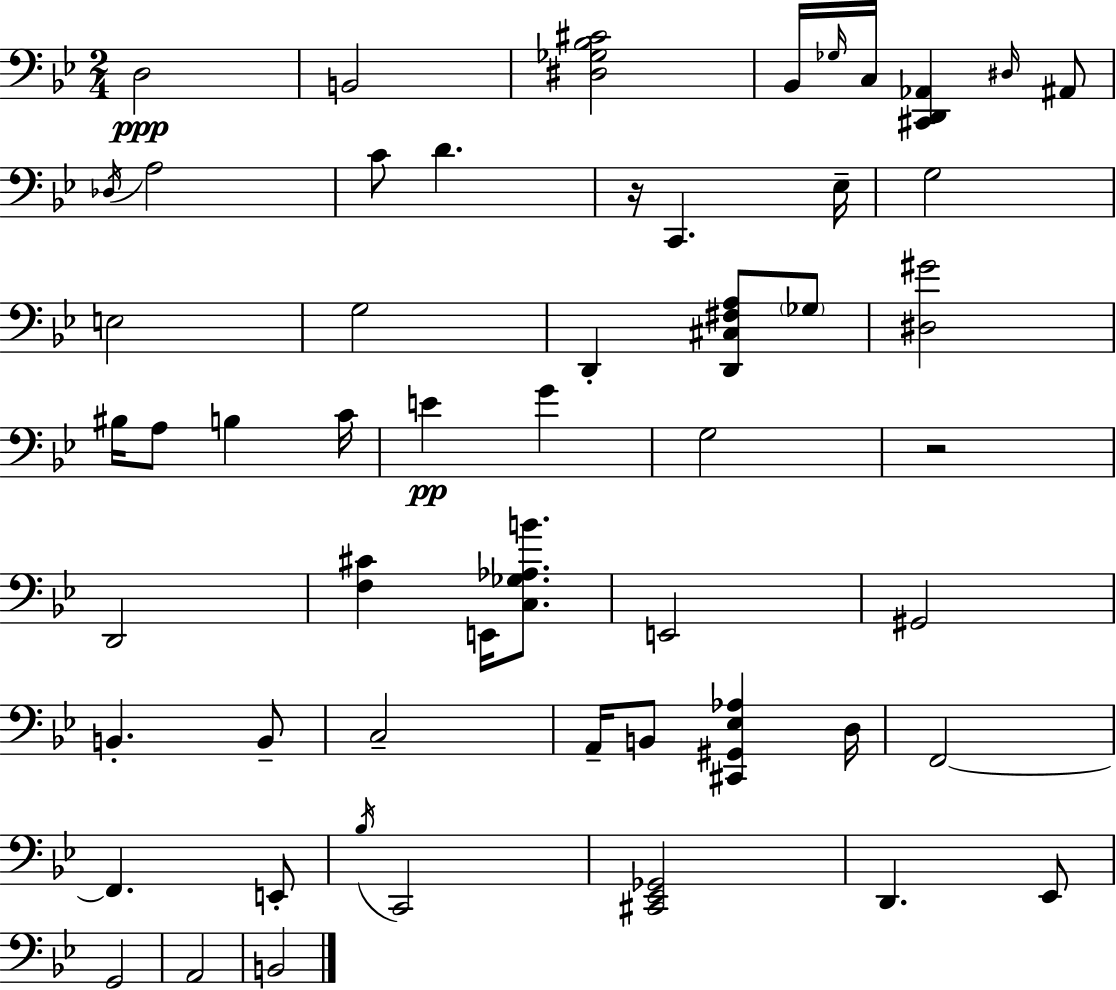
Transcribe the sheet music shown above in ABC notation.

X:1
T:
M:2/4
L:1/8
K:Bb clef=bass
!ppp!D,4 | =B,,4 | [^D,_G,B,^C]4 | B,,/2 {_G,/2} C,/2 [^C,,D,,_A,,]2 {^D,/2} ^A,, |
{/_D,/2} A,4 | C D3 | z/2 C,,3 !tenuto!E,/2 | G,4 |
=E,4 | G,4 | .D,,2 [D,,^C,^F,A,] _G, | [^D,^G]4 |
^B,/2 A, =B,2 C/2 | !pp!=E2 G2 | G,4 | z4 |
D,,4 | [F,^C]2 =E,,/2 [=C,_G,_A,=B]3/2 | =E,,4 | ^G,,4 |
.=B,,3 !tenuto!=B,, | !tenuto!C,4 | !tenuto!A,,/2 =B,, [^C,,^G,,E,_A,]2 D,/2 | F,,4- |
F,,3 .=E,, | {/B,/2} C,,4 | [^C,,E,,_G,,]4 | D,,3 E,, |
G,,4 | A,,4 | =B,,4 |]